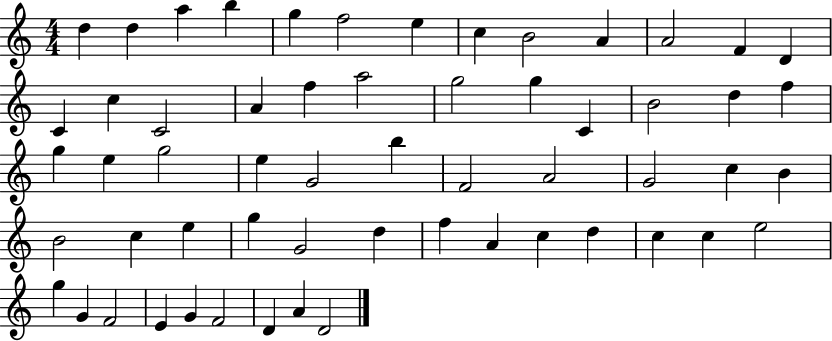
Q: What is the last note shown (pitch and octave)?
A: D4